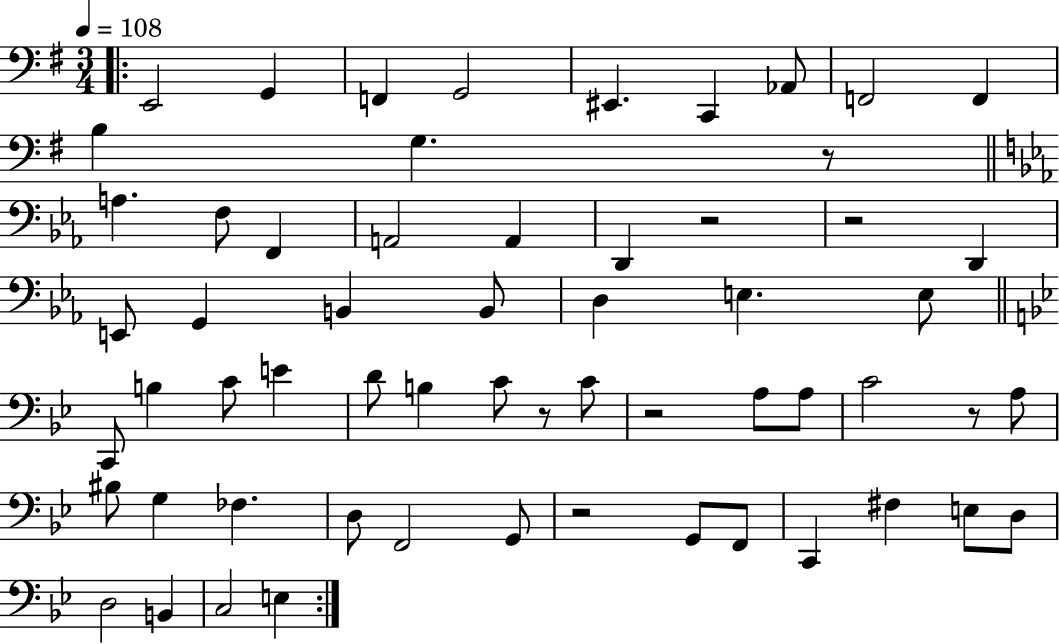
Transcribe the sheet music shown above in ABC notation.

X:1
T:
M:3/4
L:1/8
Q:1/4=108
K:G clef=bass
|: E,,4 G,,2 | =F,,2 G,,4 | ^E,,3 C,,2 _A,, | =F,,4 =F,,2 |
B,2 G,3 z ||
K:Eb clef=bass
=A,3 F, F,,2 | =A,,4 =A,,2 | D,,2 z4 | z4 D,,2 |
=E,, G,,2 =B,,2 =B,, | D,2 =E,3 =E, ||
K:Gm clef=bass
C,, =B,2 C =E2 | D =B,2 C z C | z4 A, A, | C4 z A, |
^B, G,2 _F,3 | D, F,,4 G,, | z4 G,, F,, | C,,2 ^F,2 =E, D, |
D,4 =B,,2 | C,4 =E,2 :|